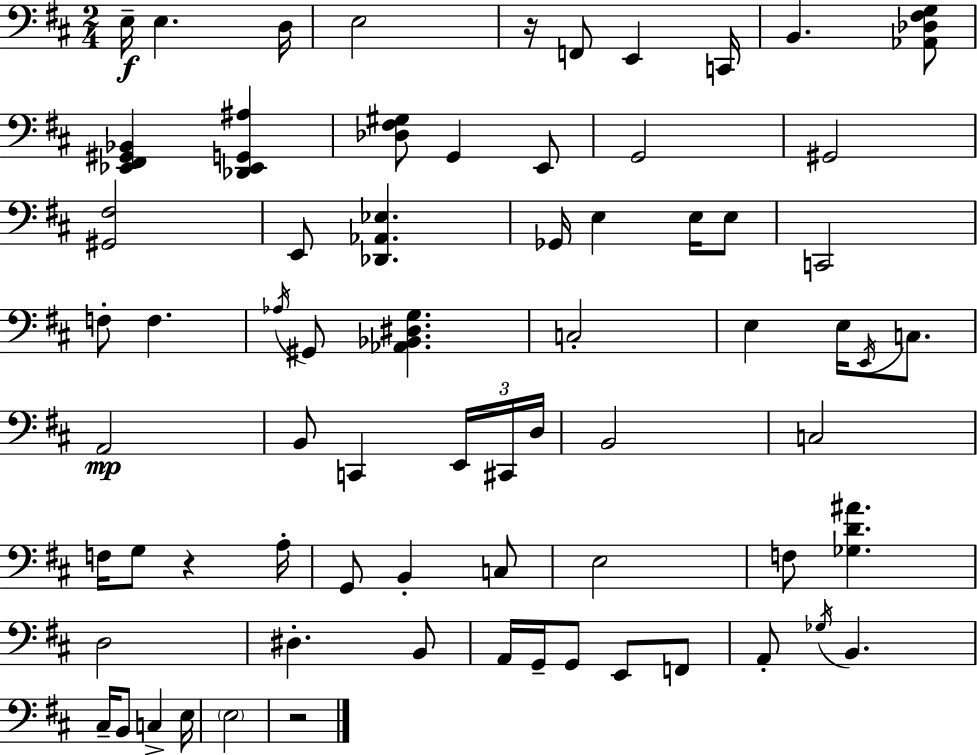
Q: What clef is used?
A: bass